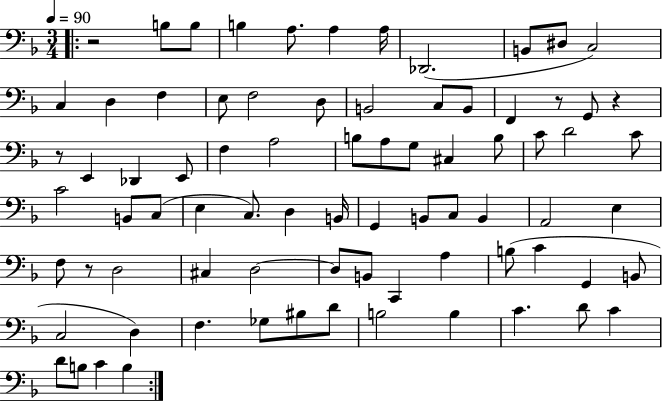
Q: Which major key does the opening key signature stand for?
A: F major